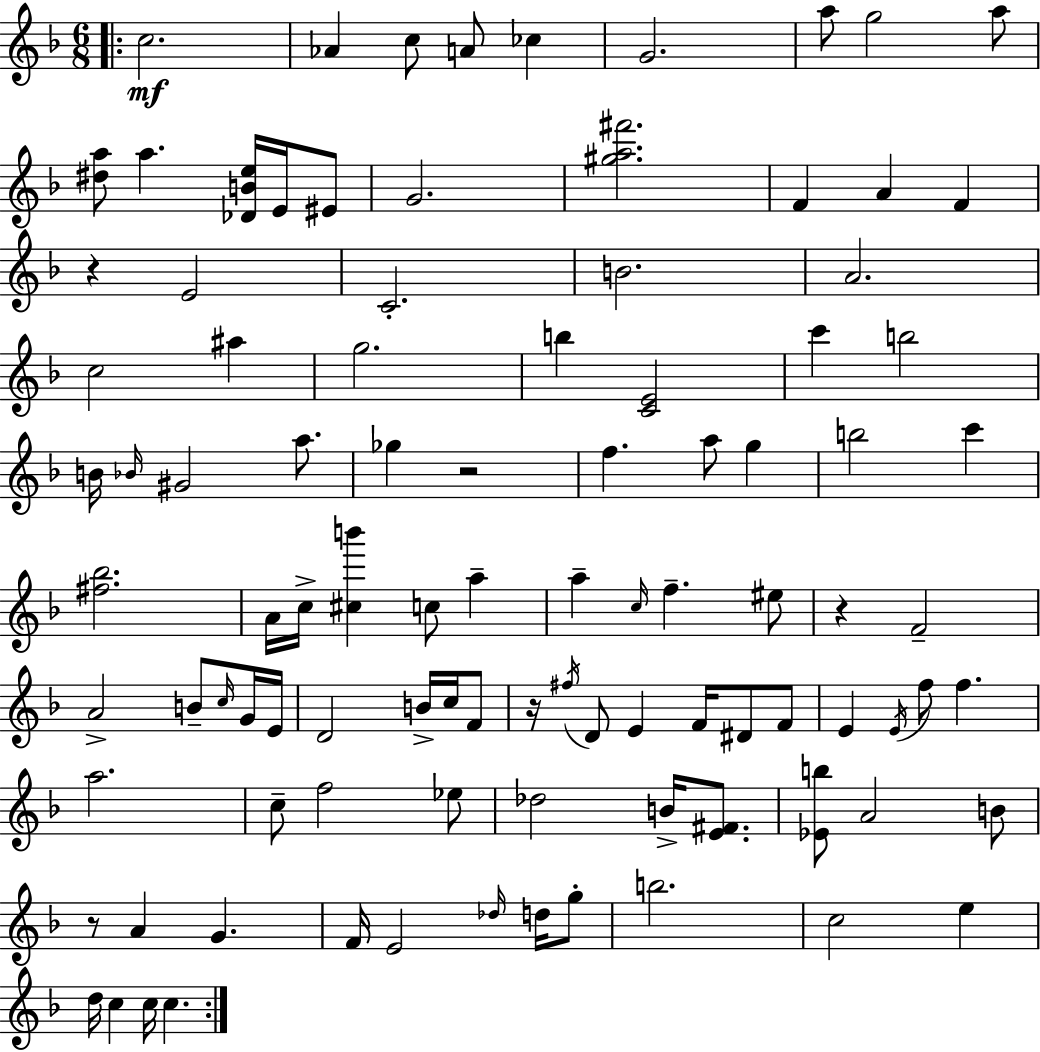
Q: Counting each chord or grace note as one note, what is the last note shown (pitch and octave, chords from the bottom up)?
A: C5